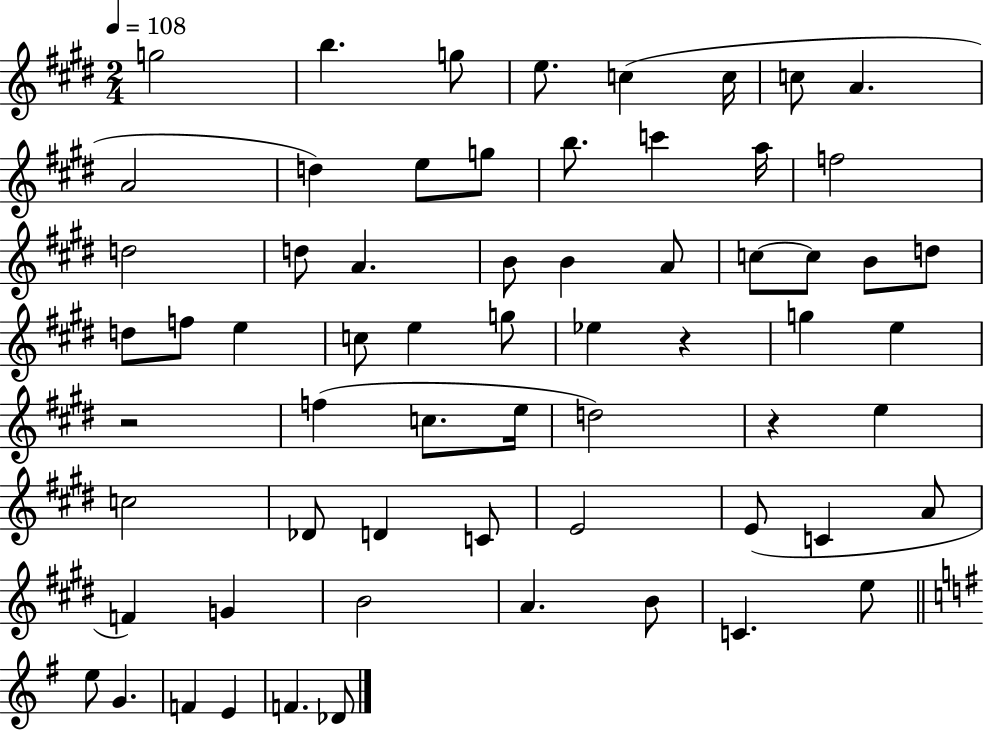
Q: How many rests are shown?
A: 3